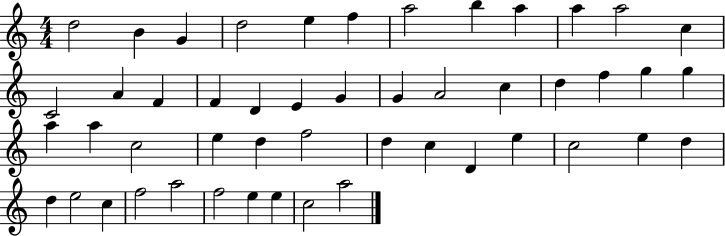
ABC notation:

X:1
T:
M:4/4
L:1/8
K:C
d4 B2 G2 | d4 e2 f2 | a4 b2 a2 | a2 a4 c2 |
C4 A2 F2 | F2 D2 E2 G2 | G2 A4 c2 | d2 f2 g2 g2 |
a2 a2 c4 | e2 d2 f4 | d2 c2 D2 e2 | c4 e2 d2 |
d2 e4 c2 | f4 a4 | f4 e2 e2 | c4 a4 |]